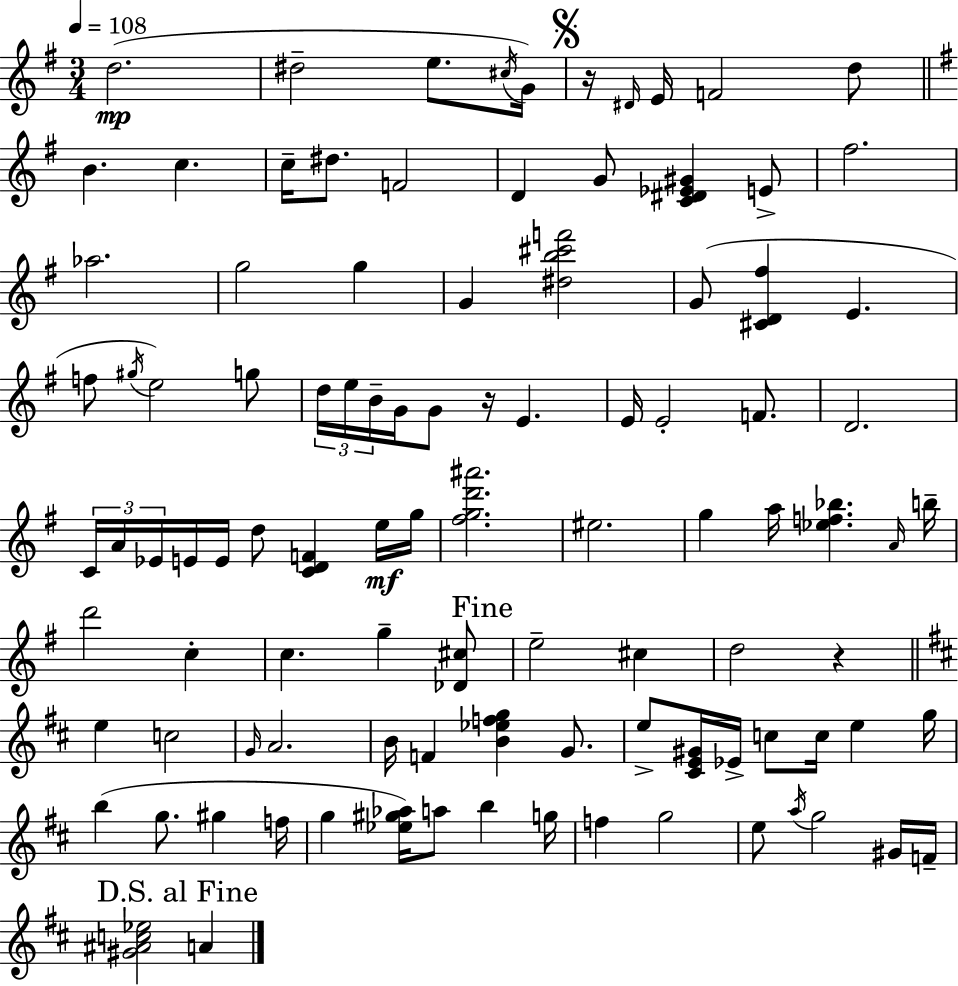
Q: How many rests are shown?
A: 3